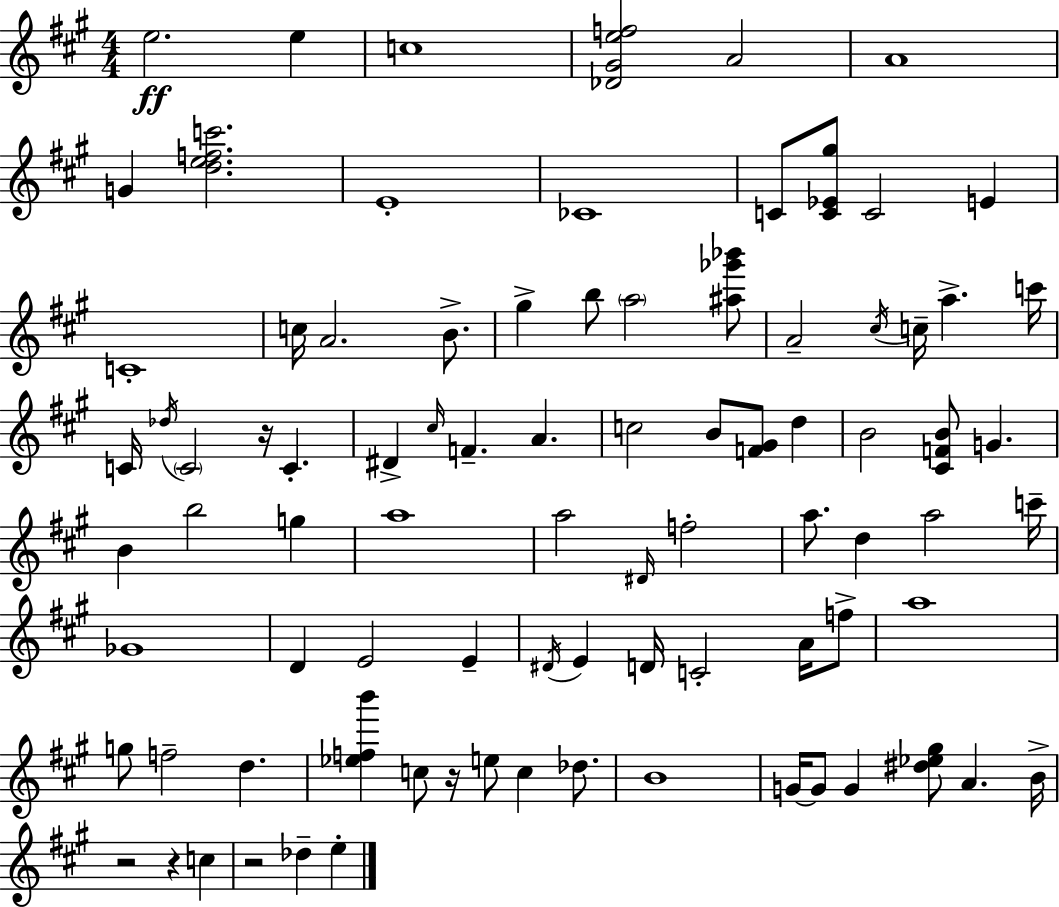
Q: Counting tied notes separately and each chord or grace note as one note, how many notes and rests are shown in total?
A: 87